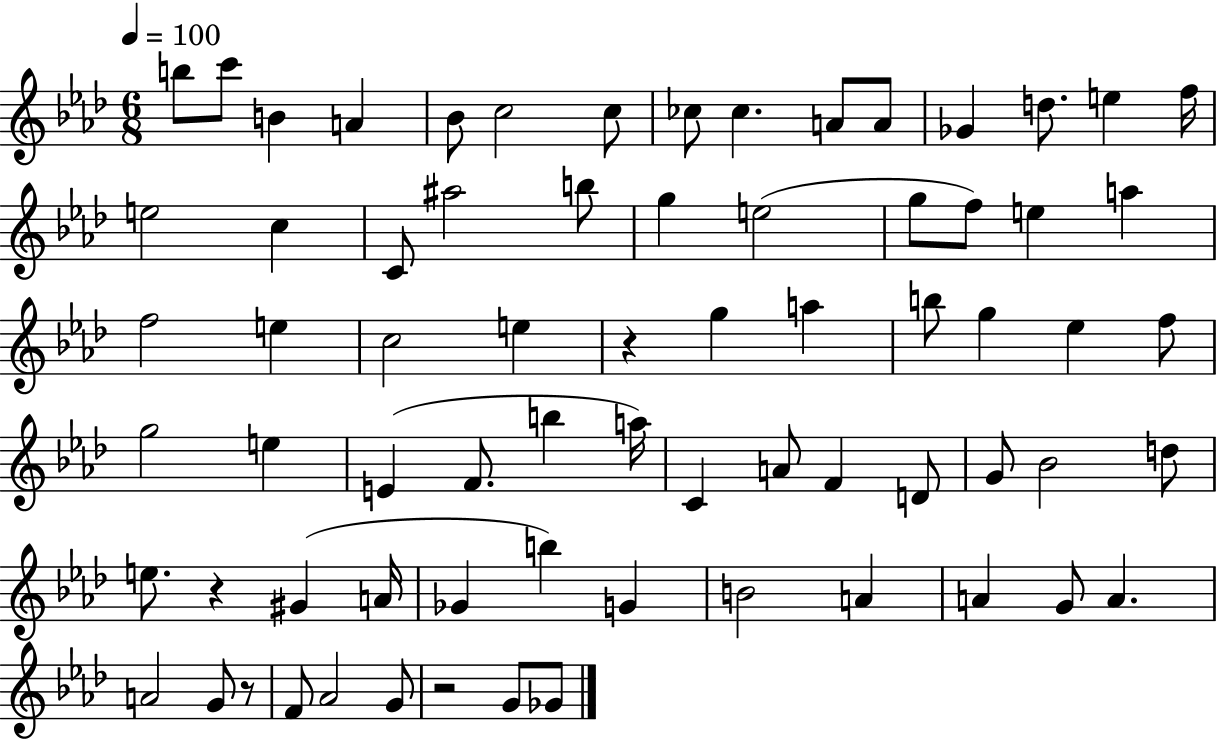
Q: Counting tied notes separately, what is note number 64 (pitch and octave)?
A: Ab4